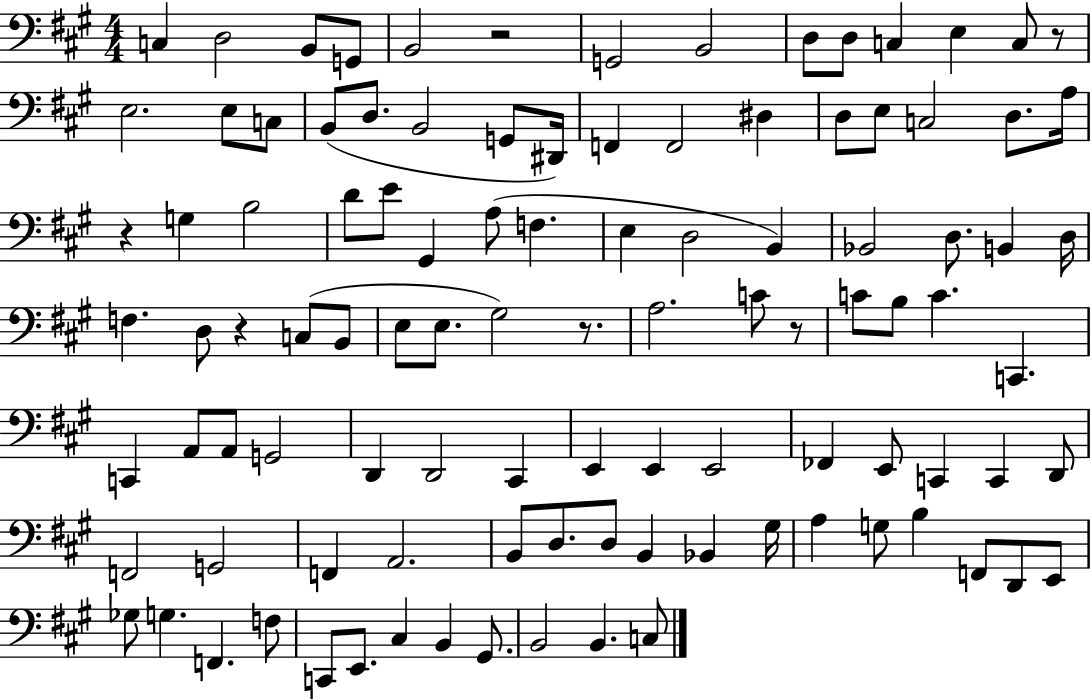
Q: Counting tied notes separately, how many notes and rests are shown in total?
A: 104